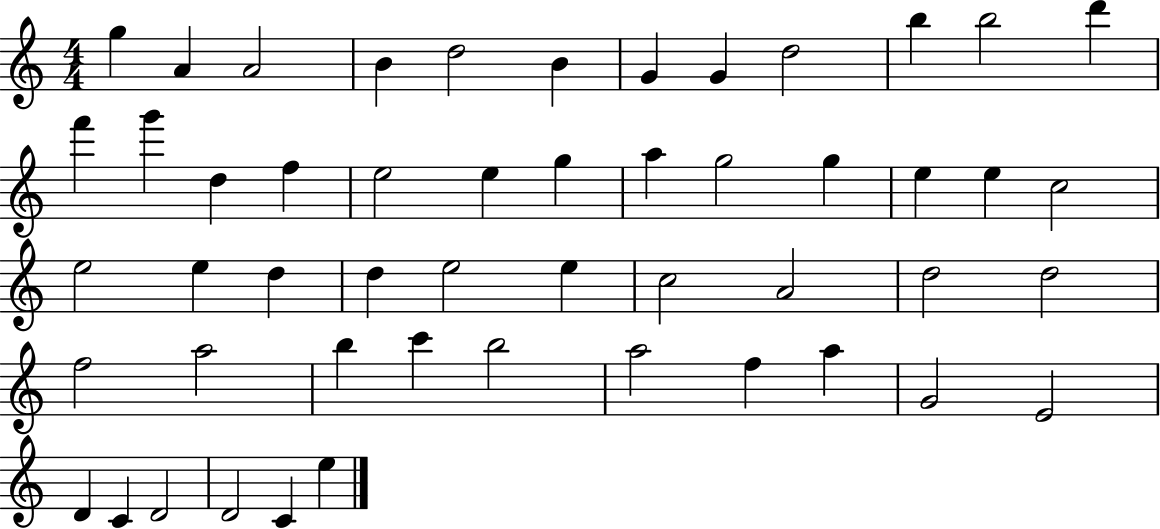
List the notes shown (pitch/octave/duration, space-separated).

G5/q A4/q A4/h B4/q D5/h B4/q G4/q G4/q D5/h B5/q B5/h D6/q F6/q G6/q D5/q F5/q E5/h E5/q G5/q A5/q G5/h G5/q E5/q E5/q C5/h E5/h E5/q D5/q D5/q E5/h E5/q C5/h A4/h D5/h D5/h F5/h A5/h B5/q C6/q B5/h A5/h F5/q A5/q G4/h E4/h D4/q C4/q D4/h D4/h C4/q E5/q